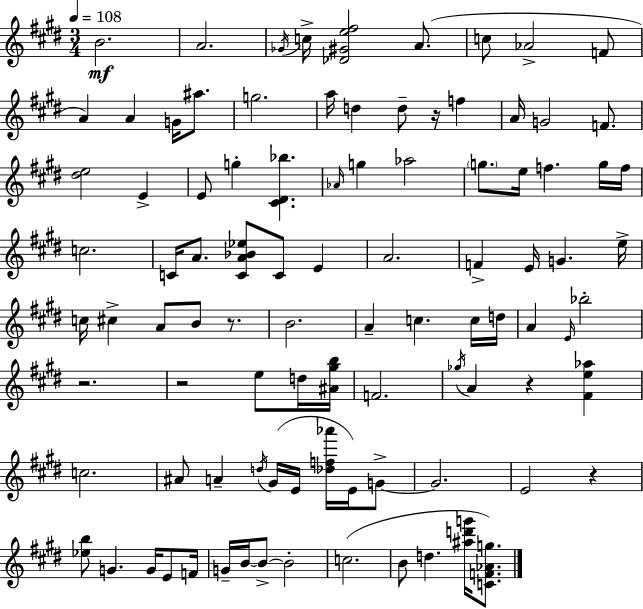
B4/h. A4/h. {Gb4/s} C5/s [Db4,G#4,E5,F#5]/h A4/e. C5/e Ab4/h F4/e A4/q A4/q G4/s A#5/e. G5/h. A5/s D5/q D5/e R/s F5/q A4/s G4/h F4/e. [D#5,E5]/h E4/q E4/e G5/q [C#4,D#4,Bb5]/q. {Ab4/s} G5/q Ab5/h G5/e. E5/s F5/q. G5/s F5/s C5/h. C4/s A4/e. [C4,A4,Bb4,Eb5]/e C4/e E4/q A4/h. F4/q E4/s G4/q. E5/s C5/s C#5/q A4/e B4/e R/e. B4/h. A4/q C5/q. C5/s D5/s A4/q {E4/s} Bb5/h R/h. R/h E5/e D5/s [A#4,G#5,B5]/s F4/h. {Gb5/s} A4/q R/q [F#4,E5,Ab5]/q C5/h. A#4/e A4/q {D5/s} G#4/s E4/s [Db5,F5,Ab6]/s E4/s G4/e G4/h. E4/h R/q [Eb5,B5]/e G4/q. G4/s E4/e F4/s G4/s B4/s B4/e B4/h C5/h. B4/e D5/q. [A#5,D6,G6]/s [C4,F4,Ab4,G5]/e.